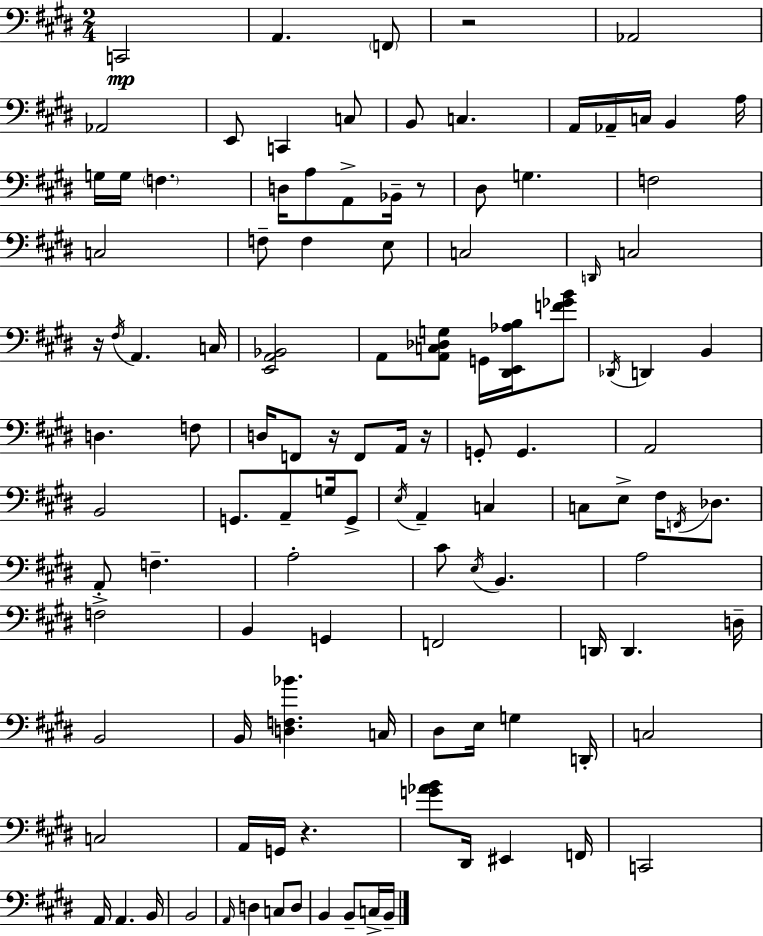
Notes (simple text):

C2/h A2/q. F2/e R/h Ab2/h Ab2/h E2/e C2/q C3/e B2/e C3/q. A2/s Ab2/s C3/s B2/q A3/s G3/s G3/s F3/q. D3/s A3/e A2/e Bb2/s R/e D#3/e G3/q. F3/h C3/h F3/e F3/q E3/e C3/h {D2/s} C3/h R/s {F#3/s} A2/q. C3/s [E2,A2,Bb2]/h A2/e [A2,C3,Db3,G3]/e G2/s [D#2,E2,Ab3,B3]/s [F4,Gb4,B4]/e {Db2/s} D2/q B2/q D3/q. F3/e D3/s F2/e R/s F2/e A2/s R/s G2/e G2/q. A2/h B2/h G2/e. A2/e G3/s G2/e {E3/s} A2/q C3/q C3/e E3/e F#3/s {F2/s} Db3/e. A2/e F3/q. A3/h C#4/e {E3/s} B2/q. A3/h F3/h B2/q G2/q F2/h D2/s D2/q. D3/s B2/h B2/s [D3,F3,Bb4]/q. C3/s D#3/e E3/s G3/q D2/s C3/h C3/h A2/s G2/s R/q. [G4,Ab4,B4]/e D#2/s E#2/q F2/s C2/h A2/s A2/q. B2/s B2/h {A2/s} D3/q C3/e D3/e B2/q B2/e C3/s B2/s